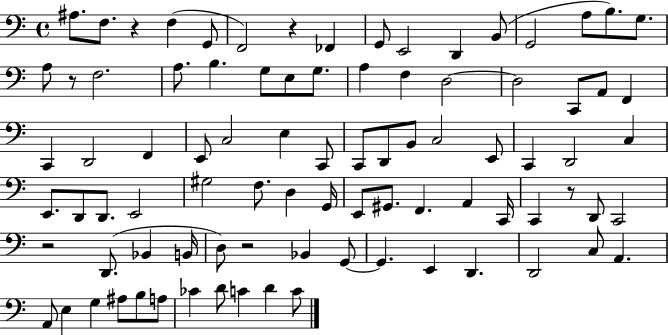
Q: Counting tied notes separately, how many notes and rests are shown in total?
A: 88